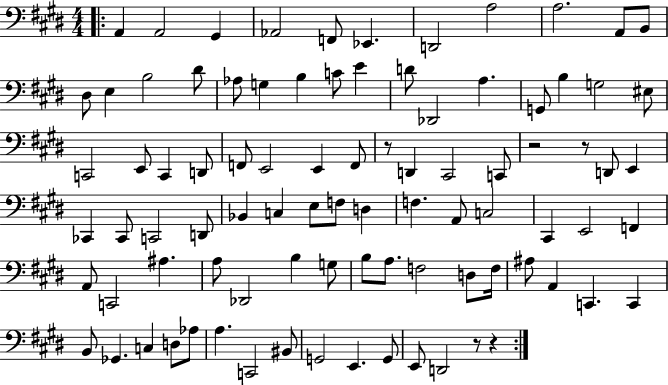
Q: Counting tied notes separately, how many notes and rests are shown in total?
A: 89